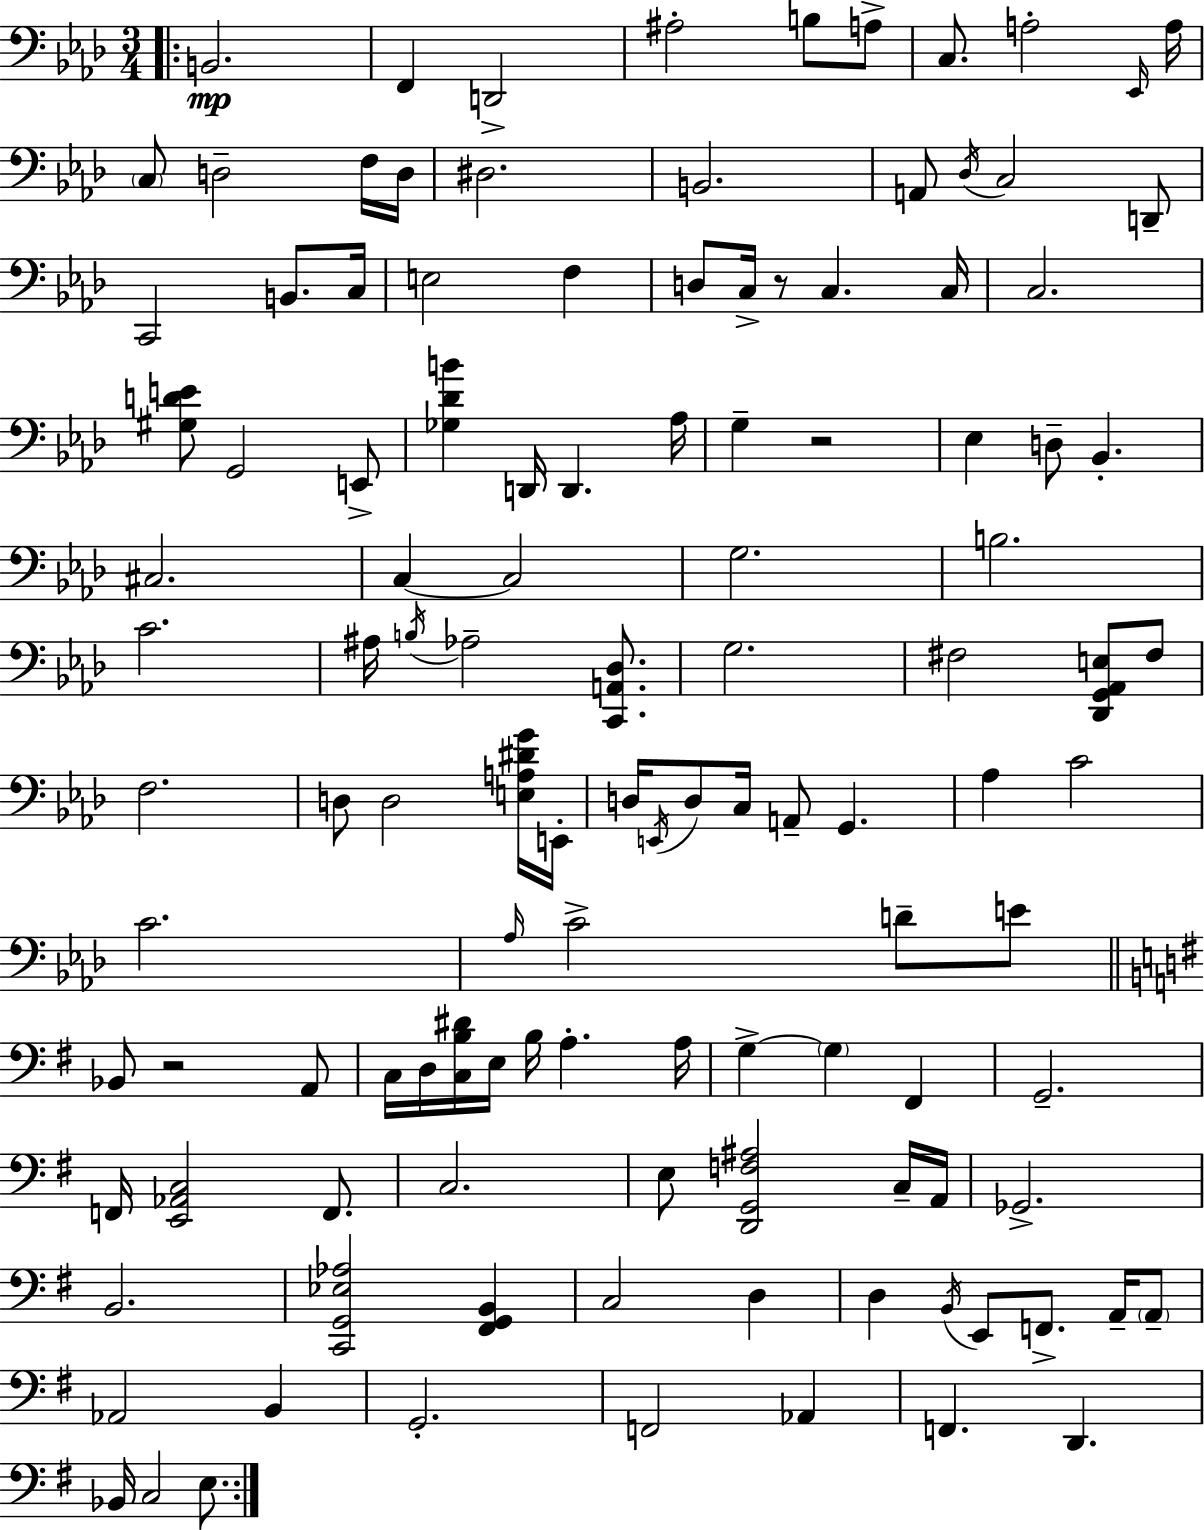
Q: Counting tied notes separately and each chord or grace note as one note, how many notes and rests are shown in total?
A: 119